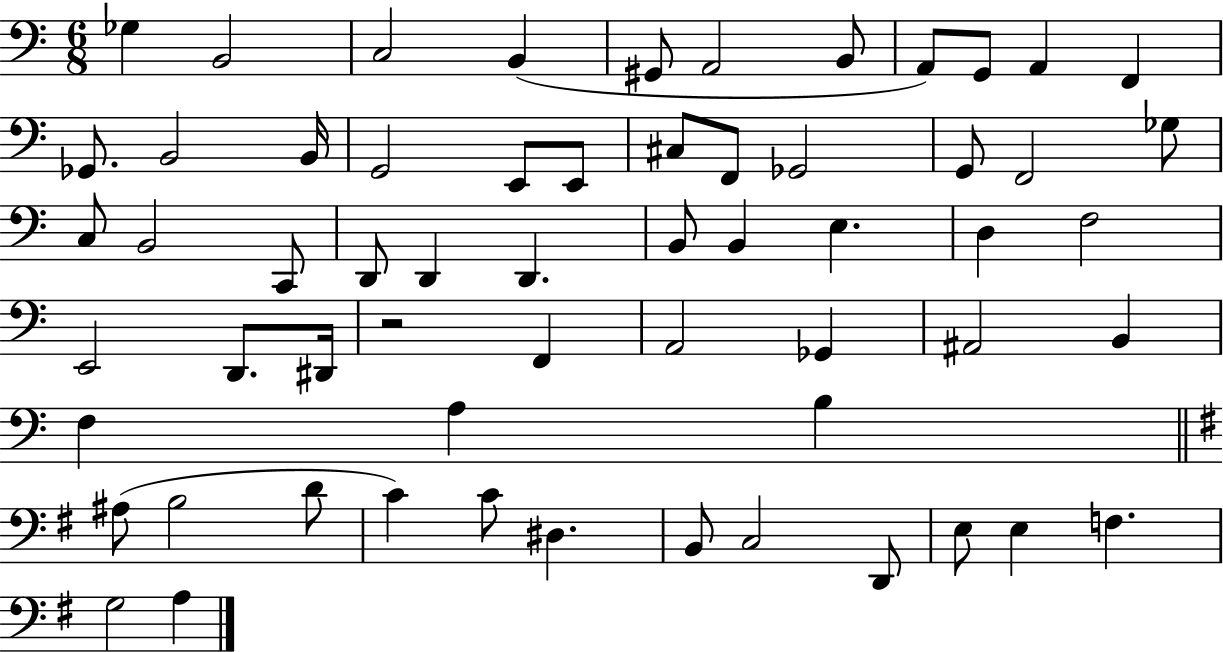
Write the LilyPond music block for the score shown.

{
  \clef bass
  \numericTimeSignature
  \time 6/8
  \key c \major
  ges4 b,2 | c2 b,4( | gis,8 a,2 b,8 | a,8) g,8 a,4 f,4 | \break ges,8. b,2 b,16 | g,2 e,8 e,8 | cis8 f,8 ges,2 | g,8 f,2 ges8 | \break c8 b,2 c,8 | d,8 d,4 d,4. | b,8 b,4 e4. | d4 f2 | \break e,2 d,8. dis,16 | r2 f,4 | a,2 ges,4 | ais,2 b,4 | \break f4 a4 b4 | \bar "||" \break \key g \major ais8( b2 d'8 | c'4) c'8 dis4. | b,8 c2 d,8 | e8 e4 f4. | \break g2 a4 | \bar "|."
}